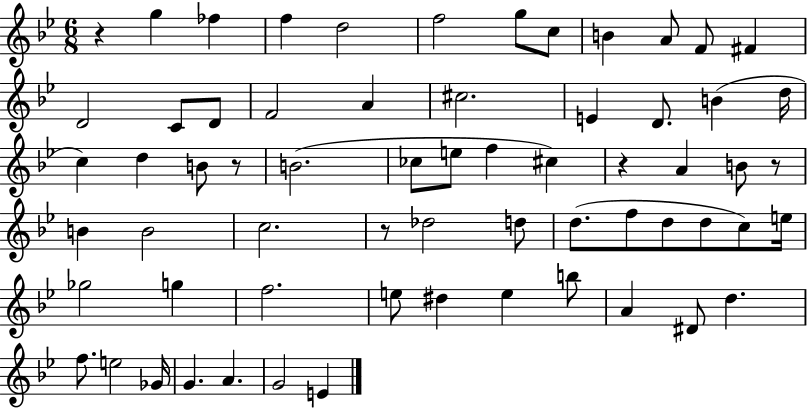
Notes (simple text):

R/q G5/q Fb5/q F5/q D5/h F5/h G5/e C5/e B4/q A4/e F4/e F#4/q D4/h C4/e D4/e F4/h A4/q C#5/h. E4/q D4/e. B4/q D5/s C5/q D5/q B4/e R/e B4/h. Cb5/e E5/e F5/q C#5/q R/q A4/q B4/e R/e B4/q B4/h C5/h. R/e Db5/h D5/e D5/e. F5/e D5/e D5/e C5/e E5/s Gb5/h G5/q F5/h. E5/e D#5/q E5/q B5/e A4/q D#4/e D5/q. F5/e. E5/h Gb4/s G4/q. A4/q. G4/h E4/q